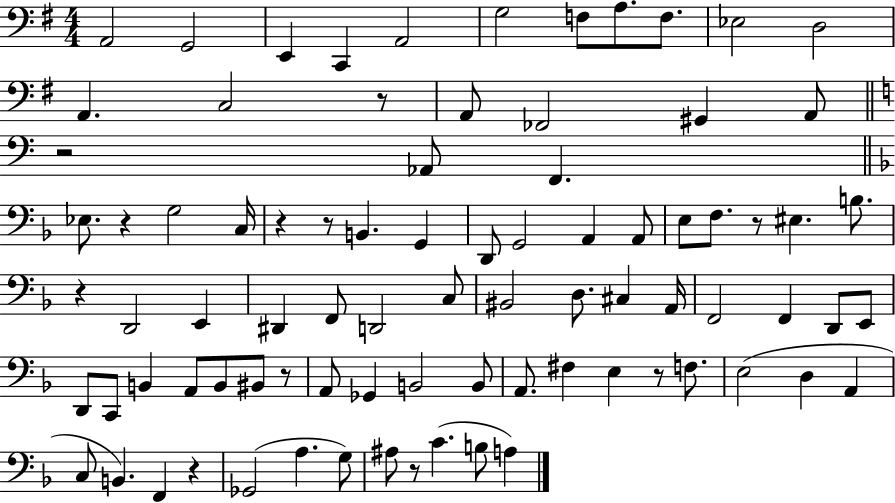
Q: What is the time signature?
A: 4/4